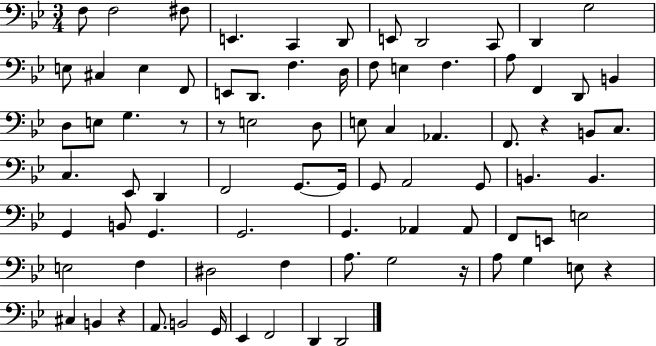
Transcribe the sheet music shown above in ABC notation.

X:1
T:
M:3/4
L:1/8
K:Bb clef=bass
F, F,4 ^F, | =E,,3 C,,2 D,, | =E,, D,,4 C,, | D,,2 G,4 |
=E, ^C,2 =E,2 F,, | =E,, D,,3/2 F,3 D,/2 | F, =E,2 F,3 | A, F,,2 D,, =B,,2 |
D, =E, G,3 z | z =E,4 D, | =E, C,2 _A,,3 | F,,3/2 z2 =B,, C,3/2 |
C,3 E,, D,,2 | F,,4 G,,3/2- G,,/2 | G,, A,,4 G,, | =B,,3 =B,,3 |
G,,2 =B,, G,,3 | G,,6 | G,,3 _A,,2 _A,, | F,, =E,, =E,4 |
=E,4 F,2 | ^D,4 F,2 | A,3/2 G,4 z/2 | A, G,2 =E, z2 |
^C,2 =B,,2 z2 | A,,3/2 =B,,4 G,,/2 | E,,2 F,,4 | D,,2 D,,4 |]